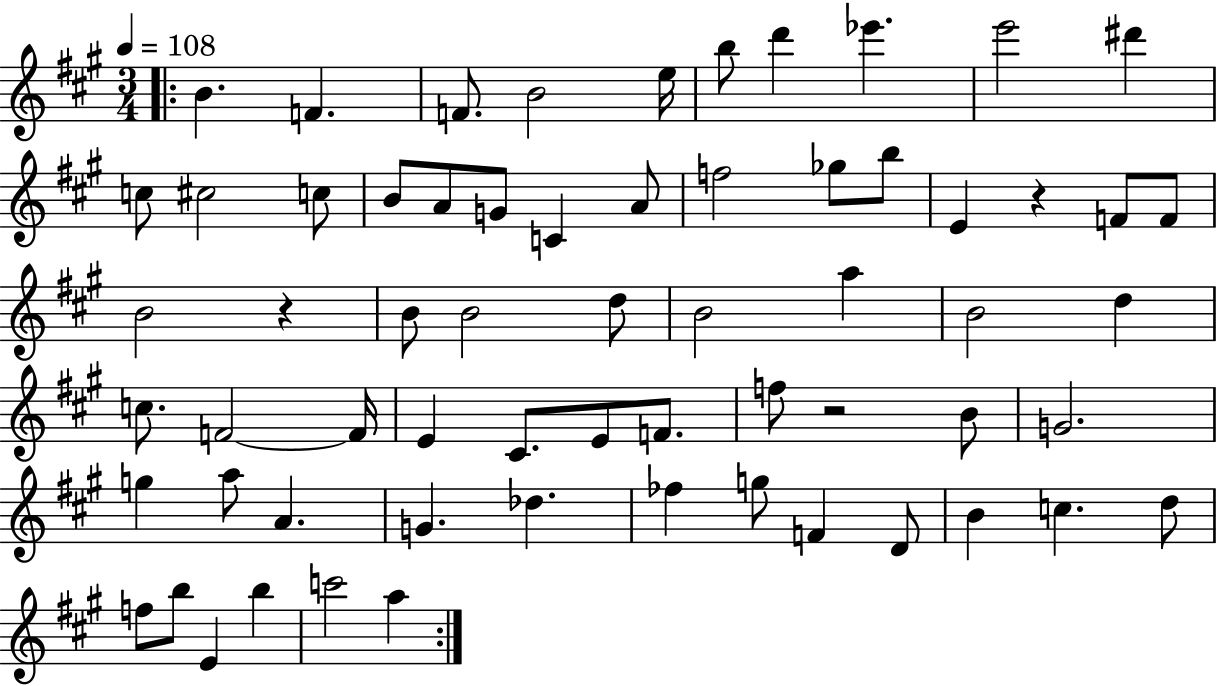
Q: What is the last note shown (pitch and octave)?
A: A5